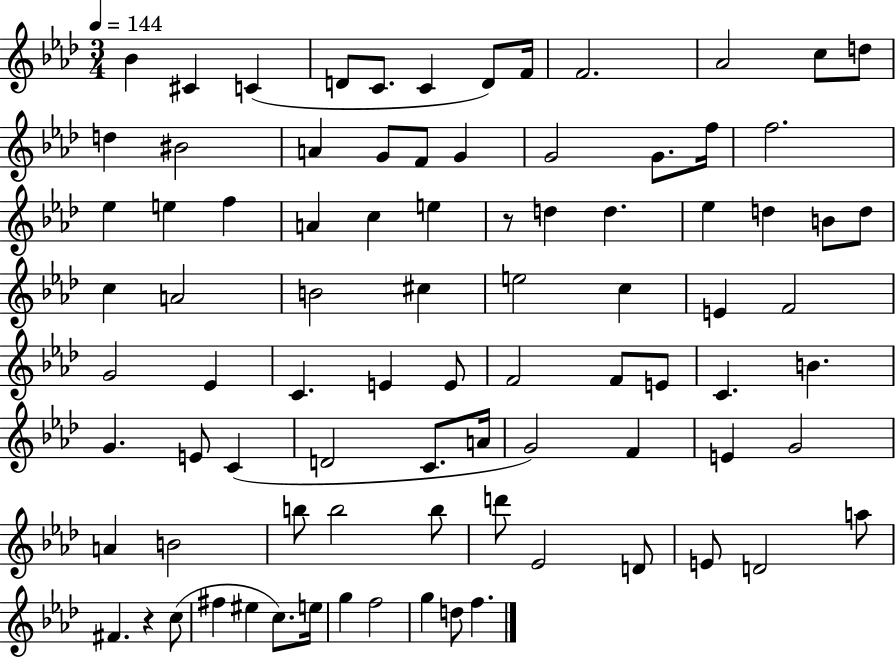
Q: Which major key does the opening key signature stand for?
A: Ab major